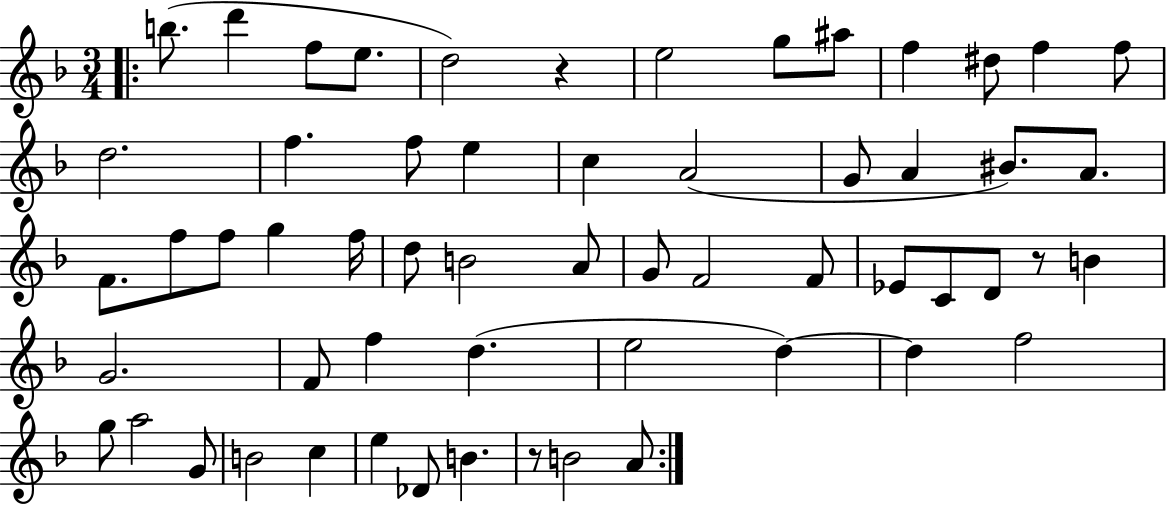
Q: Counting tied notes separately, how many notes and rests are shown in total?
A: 58